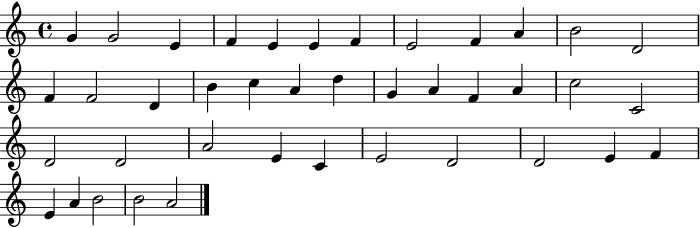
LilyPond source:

{
  \clef treble
  \time 4/4
  \defaultTimeSignature
  \key c \major
  g'4 g'2 e'4 | f'4 e'4 e'4 f'4 | e'2 f'4 a'4 | b'2 d'2 | \break f'4 f'2 d'4 | b'4 c''4 a'4 d''4 | g'4 a'4 f'4 a'4 | c''2 c'2 | \break d'2 d'2 | a'2 e'4 c'4 | e'2 d'2 | d'2 e'4 f'4 | \break e'4 a'4 b'2 | b'2 a'2 | \bar "|."
}